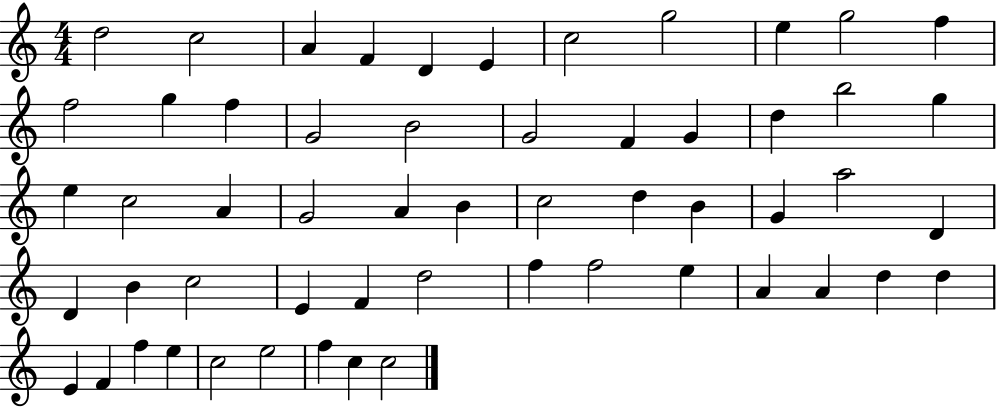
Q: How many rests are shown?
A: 0